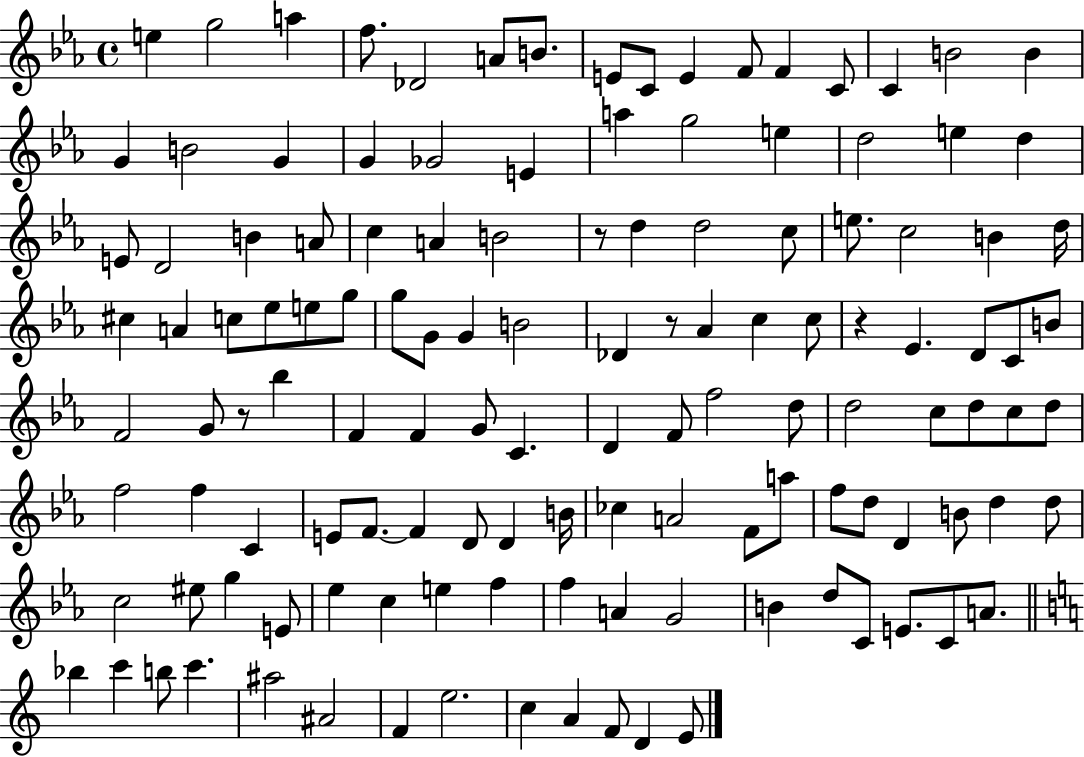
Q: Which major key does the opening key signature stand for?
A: Eb major